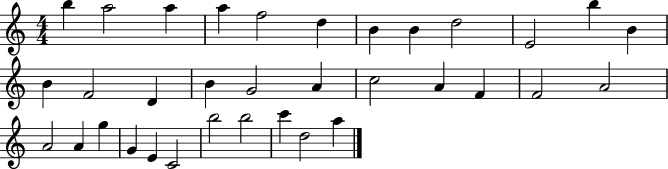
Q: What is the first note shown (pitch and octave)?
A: B5